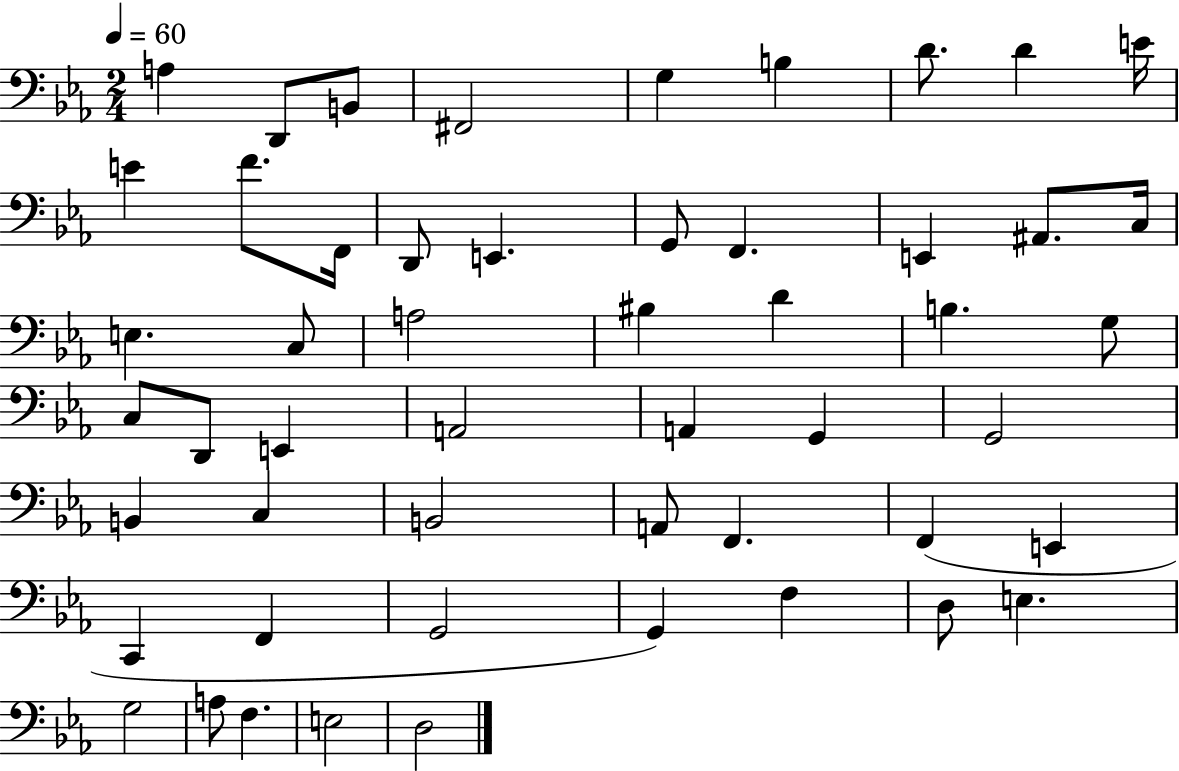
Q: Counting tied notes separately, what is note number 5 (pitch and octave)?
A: G3